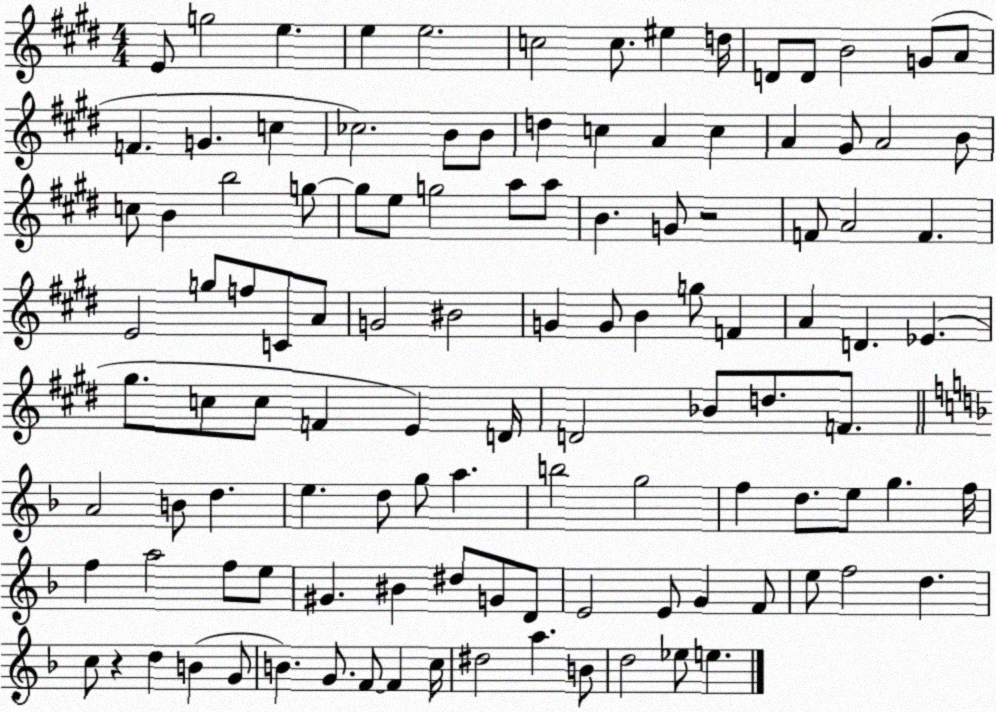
X:1
T:
M:4/4
L:1/8
K:E
E =g4 e3 | e2 e6 | =c4 =c3/2 ^e2 =d/2 | =D =D B4 (=G A |
=F3 =G3 =c2 | _c6) B B | =d2 =c2 A2 =c2 | A2 G A4 B |
=c B2 b4 =g- | =g e =g4 a a | B3 =G z4 | =F A4 =F3 |
E4 =g =f =C A | =G4 ^B4 | =G2 =G B2 =g =F2 | A2 =D3 (_E3 |
g3/2 =c =c =F2 E2) =D/2 | =D4 _B =d3/2 =F3/2 ||
K:F
A4 =B d3 | e3 d g a3 | =b4 g4 | f2 d3/2 e g3 f/2 |
f2 a4 f e | ^G3 ^B2 ^d =G =D | E4 E G2 F | e f4 d3 |
c z2 d2 (=B2 G | =B3) G3/2 F- F2 c/2 | ^d4 a3 =B | d4 _e =e3 |]